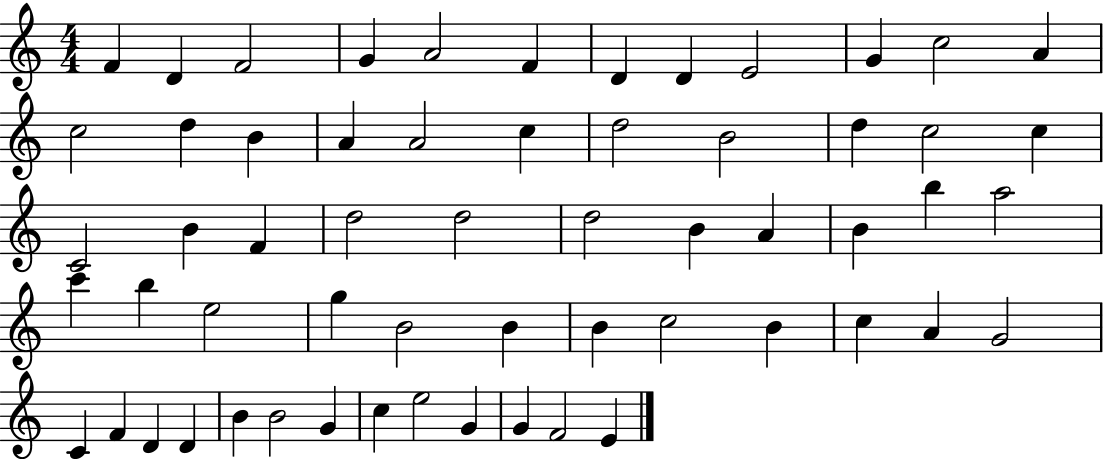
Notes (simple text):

F4/q D4/q F4/h G4/q A4/h F4/q D4/q D4/q E4/h G4/q C5/h A4/q C5/h D5/q B4/q A4/q A4/h C5/q D5/h B4/h D5/q C5/h C5/q C4/h B4/q F4/q D5/h D5/h D5/h B4/q A4/q B4/q B5/q A5/h C6/q B5/q E5/h G5/q B4/h B4/q B4/q C5/h B4/q C5/q A4/q G4/h C4/q F4/q D4/q D4/q B4/q B4/h G4/q C5/q E5/h G4/q G4/q F4/h E4/q